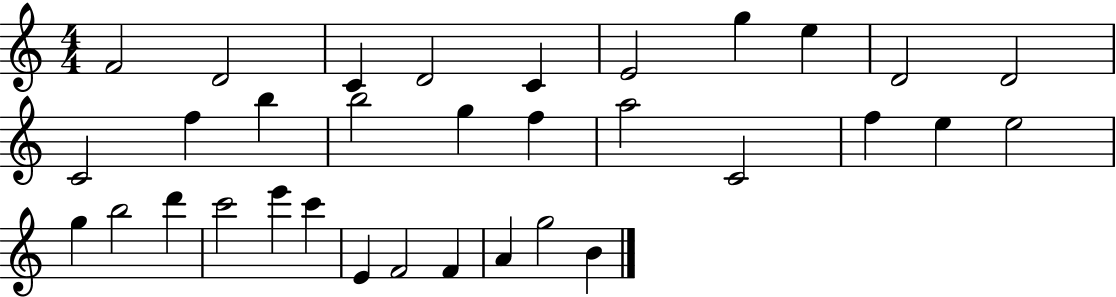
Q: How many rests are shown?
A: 0